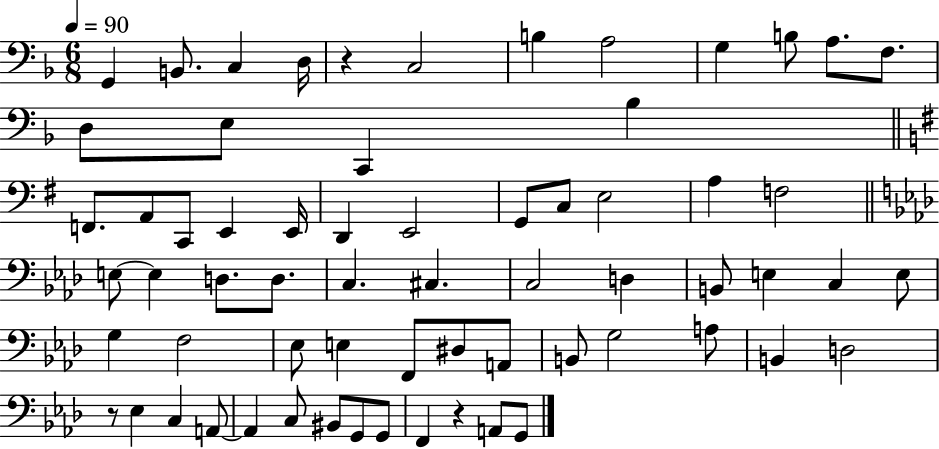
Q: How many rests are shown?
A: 3